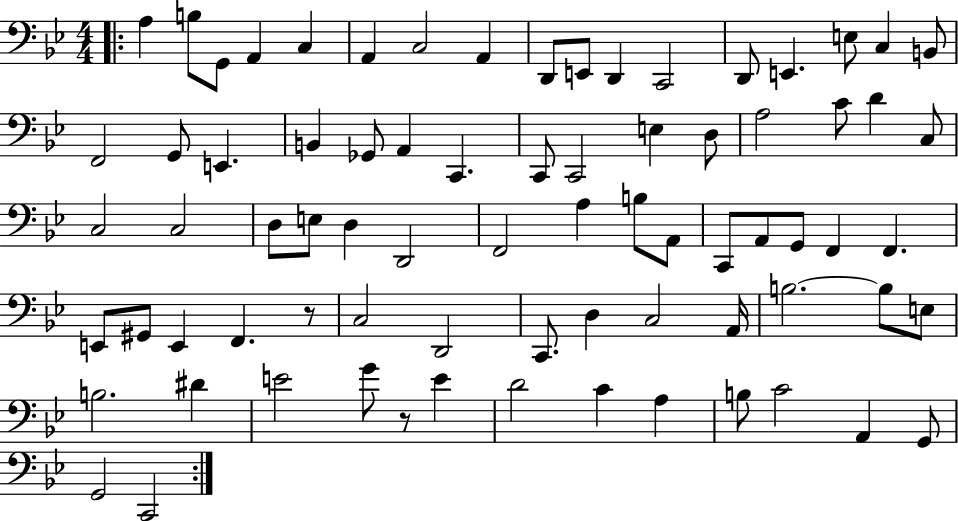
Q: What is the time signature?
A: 4/4